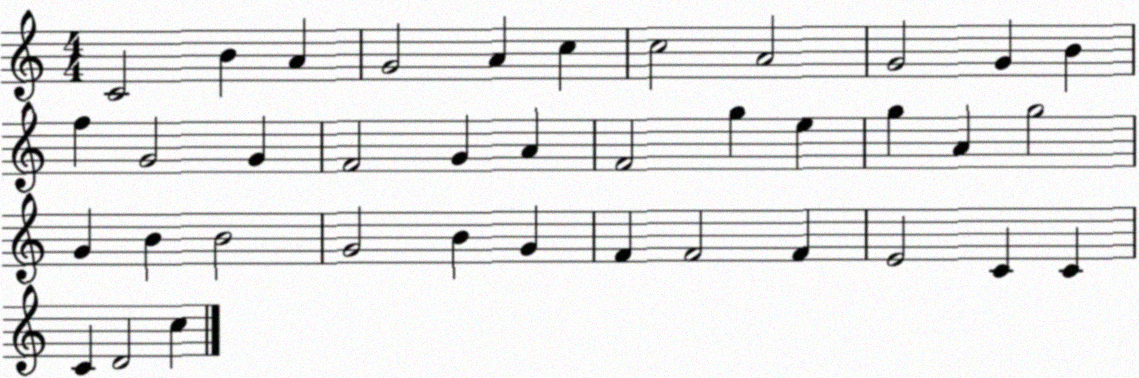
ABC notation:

X:1
T:
M:4/4
L:1/8
K:C
C4 B2 A2 | G4 A2 c2 | c4 A4 | G4 G2 B2 |
f2 G4 G2 | F4 G2 A2 | F4 g2 e2 | g2 A2 g4 |
G2 B2 B4 | G4 B2 G2 | F2 F4 F2 | E4 C2 C2 |
C2 D4 c2 |]